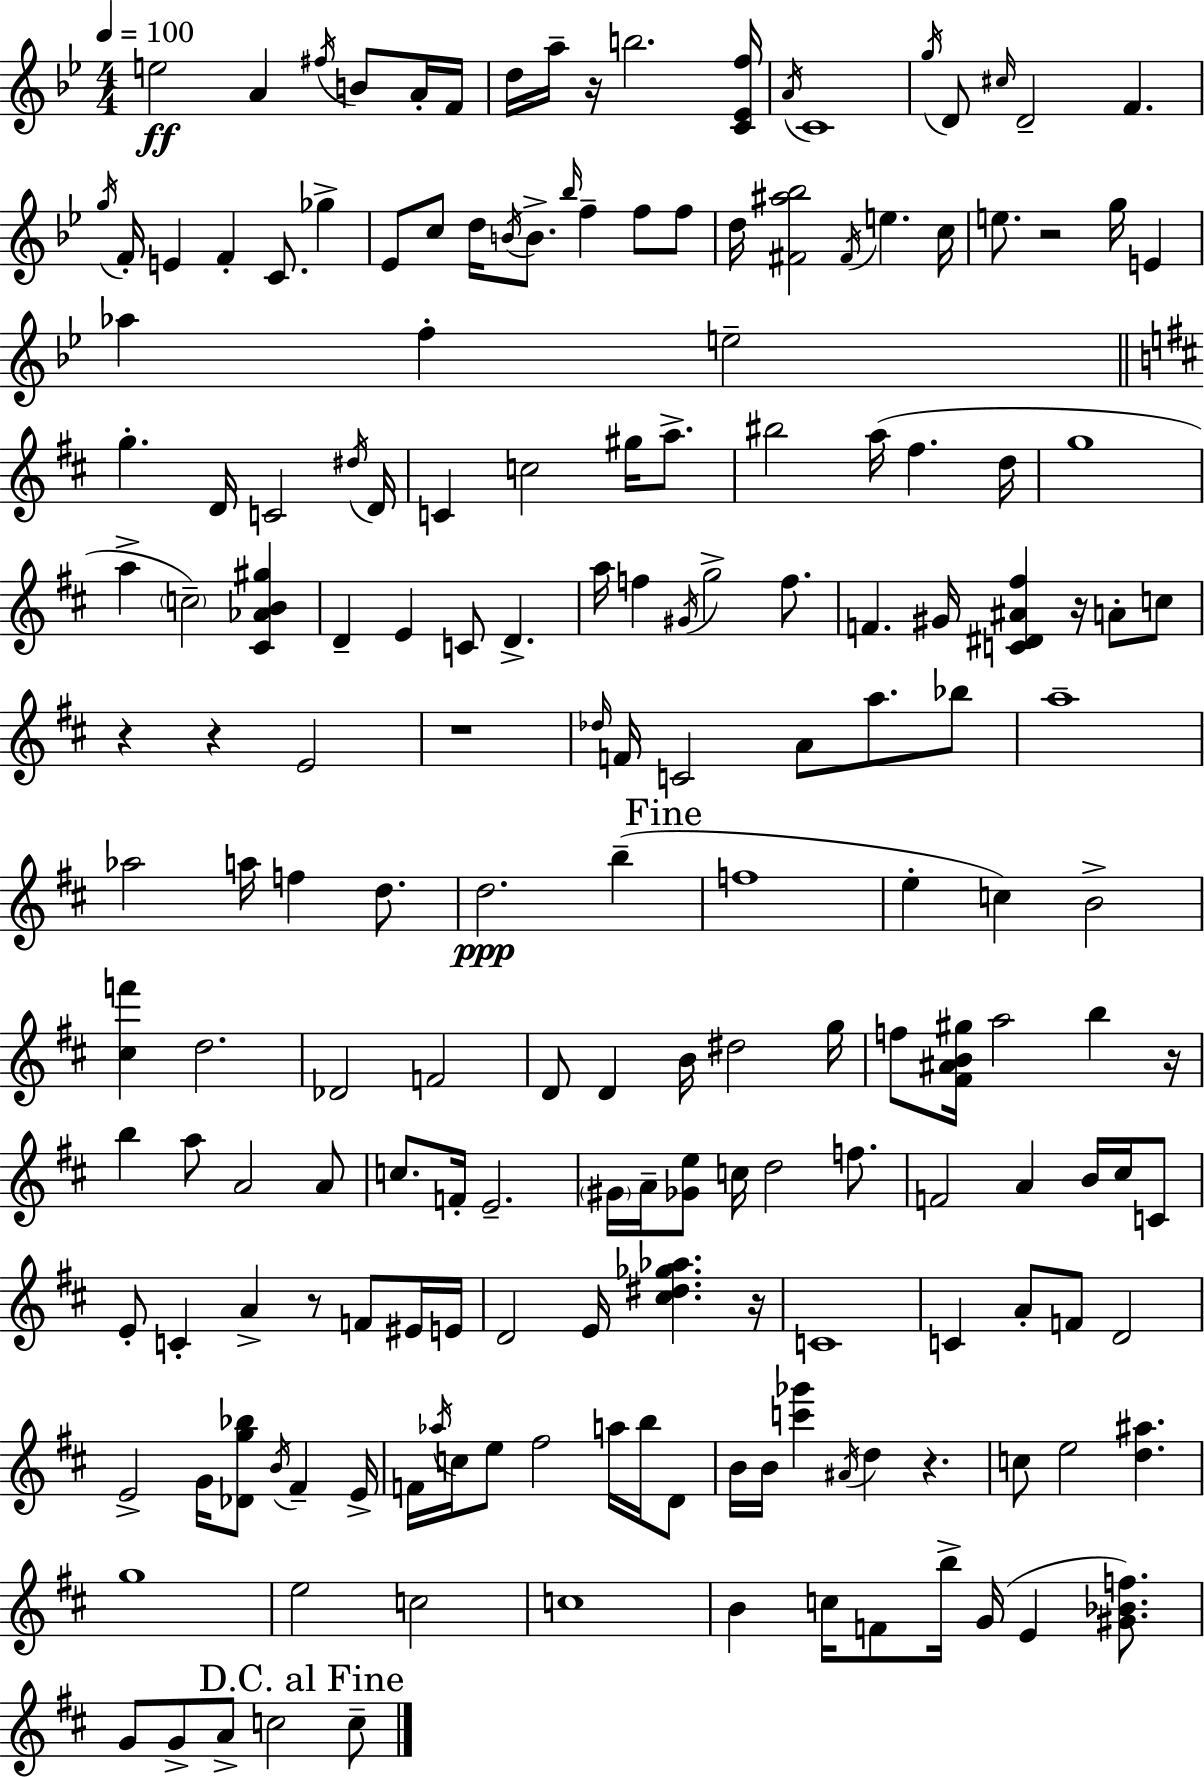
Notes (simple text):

E5/h A4/q {F#5/s} B4/e A4/s F4/s D5/s A5/s R/s B5/h. [C4,Eb4,F5]/s {A4/s} C4/w {G5/s} D4/e {C#5/s} D4/h F4/q. {G5/s} F4/s E4/q F4/q C4/e. Gb5/q Eb4/e C5/e D5/s {B4/s} B4/e. {Bb5/s} F5/q F5/e F5/e D5/s [F#4,A#5,Bb5]/h {F#4/s} E5/q. C5/s E5/e. R/h G5/s E4/q Ab5/q F5/q E5/h G5/q. D4/s C4/h {D#5/s} D4/s C4/q C5/h G#5/s A5/e. B#5/h A5/s F#5/q. D5/s G5/w A5/q C5/h [C#4,Ab4,B4,G#5]/q D4/q E4/q C4/e D4/q. A5/s F5/q {G#4/s} G5/h F5/e. F4/q. G#4/s [C4,D#4,A#4,F#5]/q R/s A4/e C5/e R/q R/q E4/h R/w {Db5/s} F4/s C4/h A4/e A5/e. Bb5/e A5/w Ab5/h A5/s F5/q D5/e. D5/h. B5/q F5/w E5/q C5/q B4/h [C#5,F6]/q D5/h. Db4/h F4/h D4/e D4/q B4/s D#5/h G5/s F5/e [F#4,A#4,B4,G#5]/s A5/h B5/q R/s B5/q A5/e A4/h A4/e C5/e. F4/s E4/h. G#4/s A4/s [Gb4,E5]/e C5/s D5/h F5/e. F4/h A4/q B4/s C#5/s C4/e E4/e C4/q A4/q R/e F4/e E#4/s E4/s D4/h E4/s [C#5,D#5,Gb5,Ab5]/q. R/s C4/w C4/q A4/e F4/e D4/h E4/h G4/s [Db4,G5,Bb5]/e {B4/s} F#4/q E4/s F4/s {Ab5/s} C5/s E5/e F#5/h A5/s B5/s D4/e B4/s B4/s [C6,Gb6]/q {A#4/s} D5/q R/q. C5/e E5/h [D5,A#5]/q. G5/w E5/h C5/h C5/w B4/q C5/s F4/e B5/s G4/s E4/q [G#4,Bb4,F5]/e. G4/e G4/e A4/e C5/h C5/e